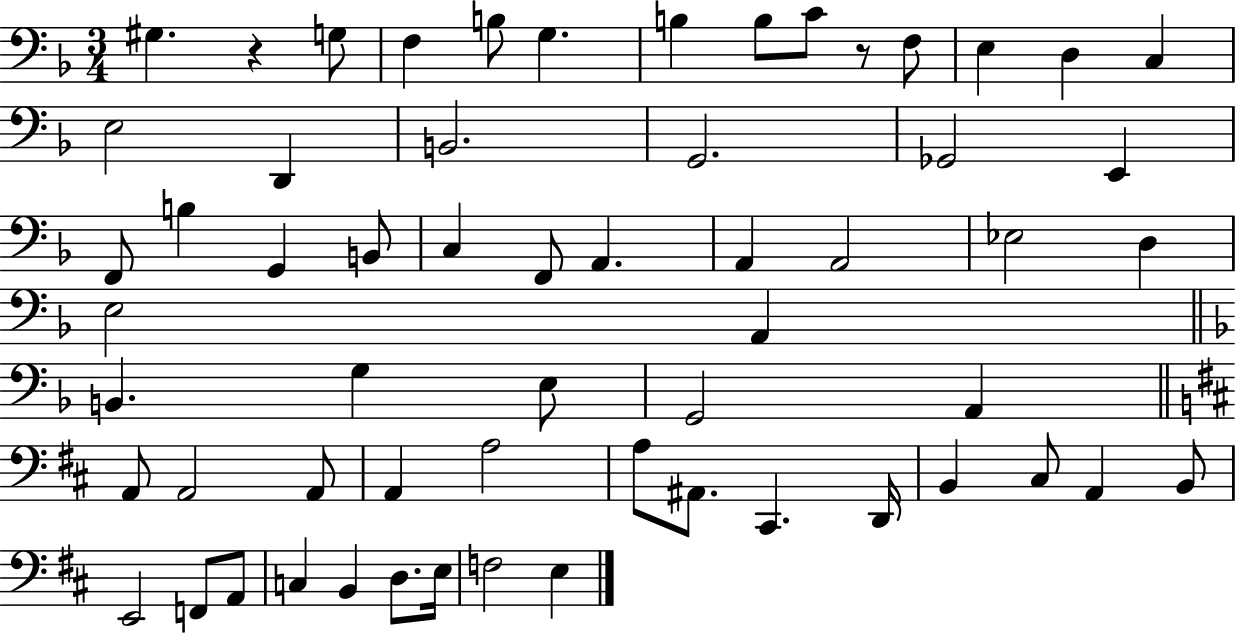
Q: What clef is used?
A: bass